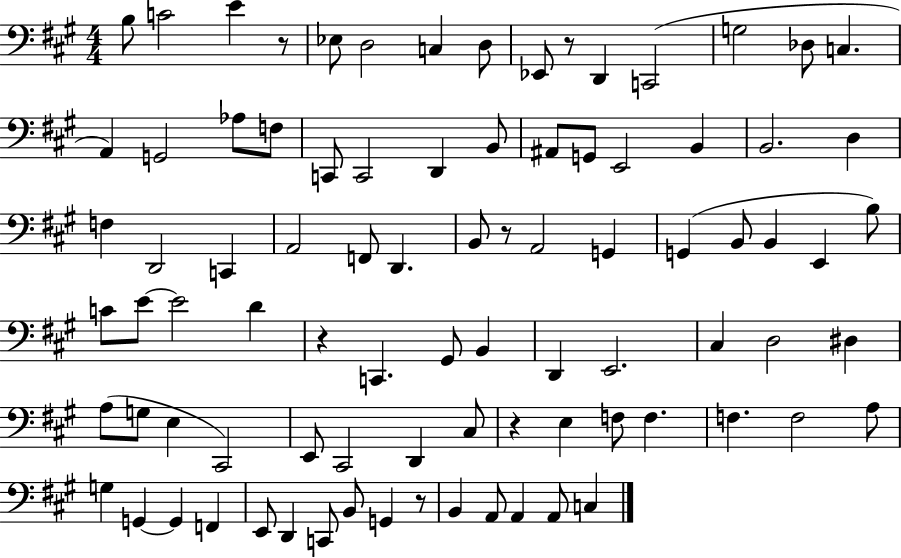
{
  \clef bass
  \numericTimeSignature
  \time 4/4
  \key a \major
  b8 c'2 e'4 r8 | ees8 d2 c4 d8 | ees,8 r8 d,4 c,2( | g2 des8 c4. | \break a,4) g,2 aes8 f8 | c,8 c,2 d,4 b,8 | ais,8 g,8 e,2 b,4 | b,2. d4 | \break f4 d,2 c,4 | a,2 f,8 d,4. | b,8 r8 a,2 g,4 | g,4( b,8 b,4 e,4 b8) | \break c'8 e'8~ e'2 d'4 | r4 c,4. gis,8 b,4 | d,4 e,2. | cis4 d2 dis4 | \break a8( g8 e4 cis,2) | e,8 cis,2 d,4 cis8 | r4 e4 f8 f4. | f4. f2 a8 | \break g4 g,4~ g,4 f,4 | e,8 d,4 c,8 b,8 g,4 r8 | b,4 a,8 a,4 a,8 c4 | \bar "|."
}